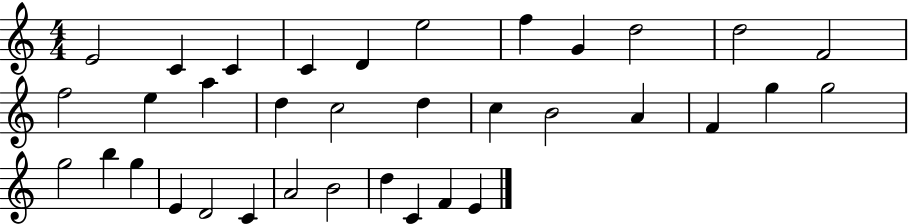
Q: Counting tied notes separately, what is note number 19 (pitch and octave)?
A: B4